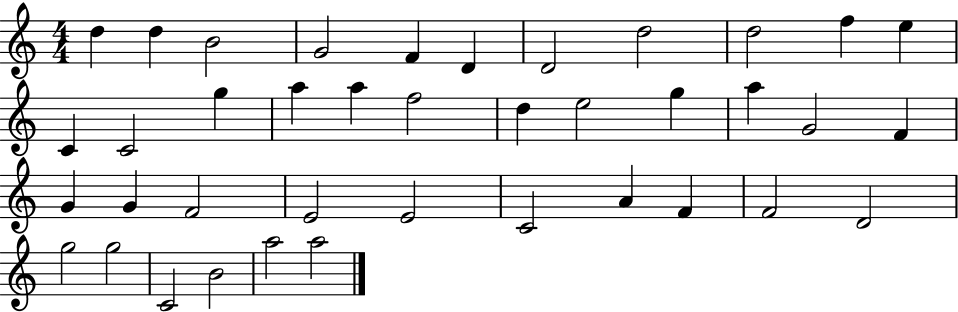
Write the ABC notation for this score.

X:1
T:
M:4/4
L:1/8
K:C
d2 d2 B4 | G4 F2 D2 | D4 d4 | d4 f2 e2 |
C2 C4 g2 | a2 a2 f4 | d2 e4 g2 | a2 G4 F2 |
G2 G2 F4 | E4 E4 | C4 A2 F2 | F4 D4 |
g4 g4 | C4 B4 | a4 a4 |]